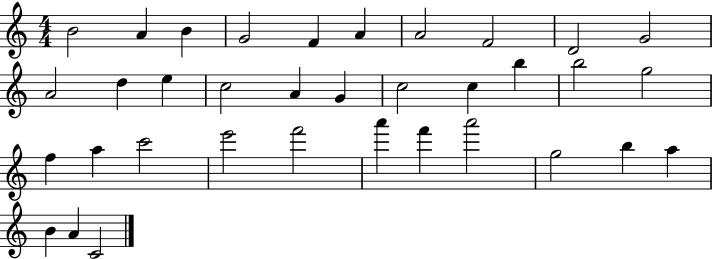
{
  \clef treble
  \numericTimeSignature
  \time 4/4
  \key c \major
  b'2 a'4 b'4 | g'2 f'4 a'4 | a'2 f'2 | d'2 g'2 | \break a'2 d''4 e''4 | c''2 a'4 g'4 | c''2 c''4 b''4 | b''2 g''2 | \break f''4 a''4 c'''2 | e'''2 f'''2 | a'''4 f'''4 a'''2 | g''2 b''4 a''4 | \break b'4 a'4 c'2 | \bar "|."
}